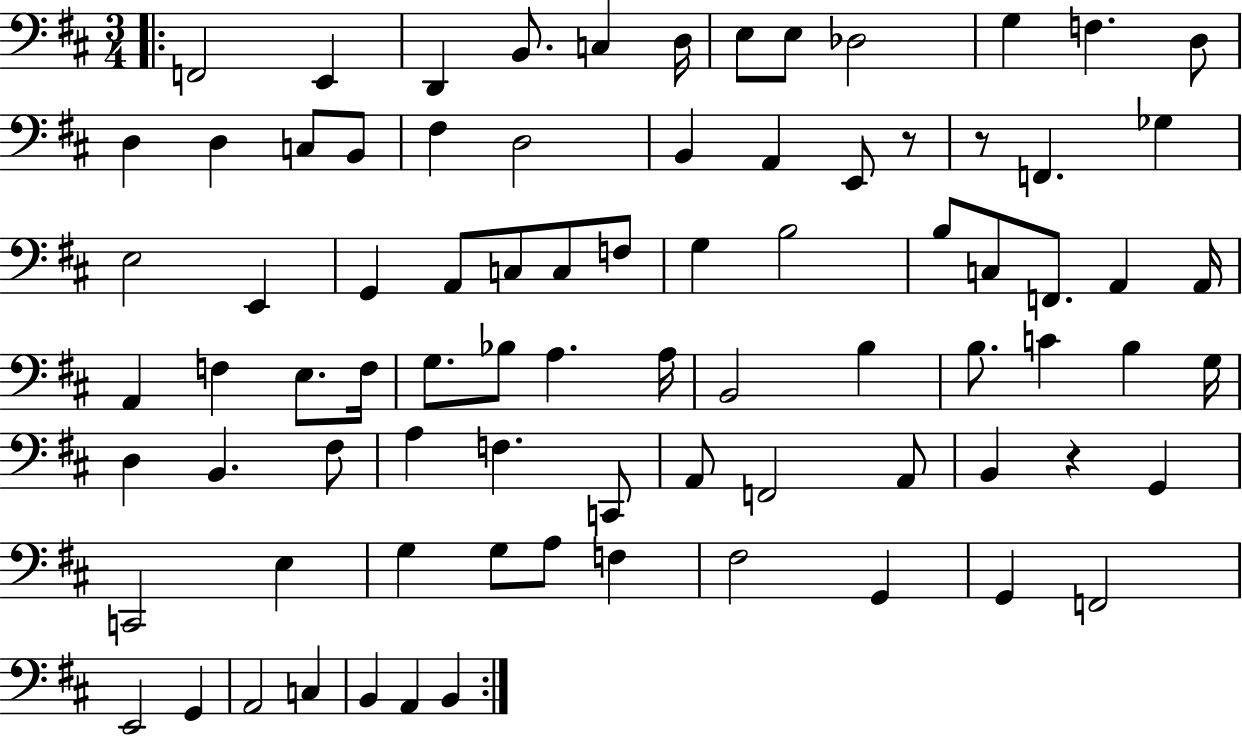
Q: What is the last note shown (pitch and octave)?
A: B2